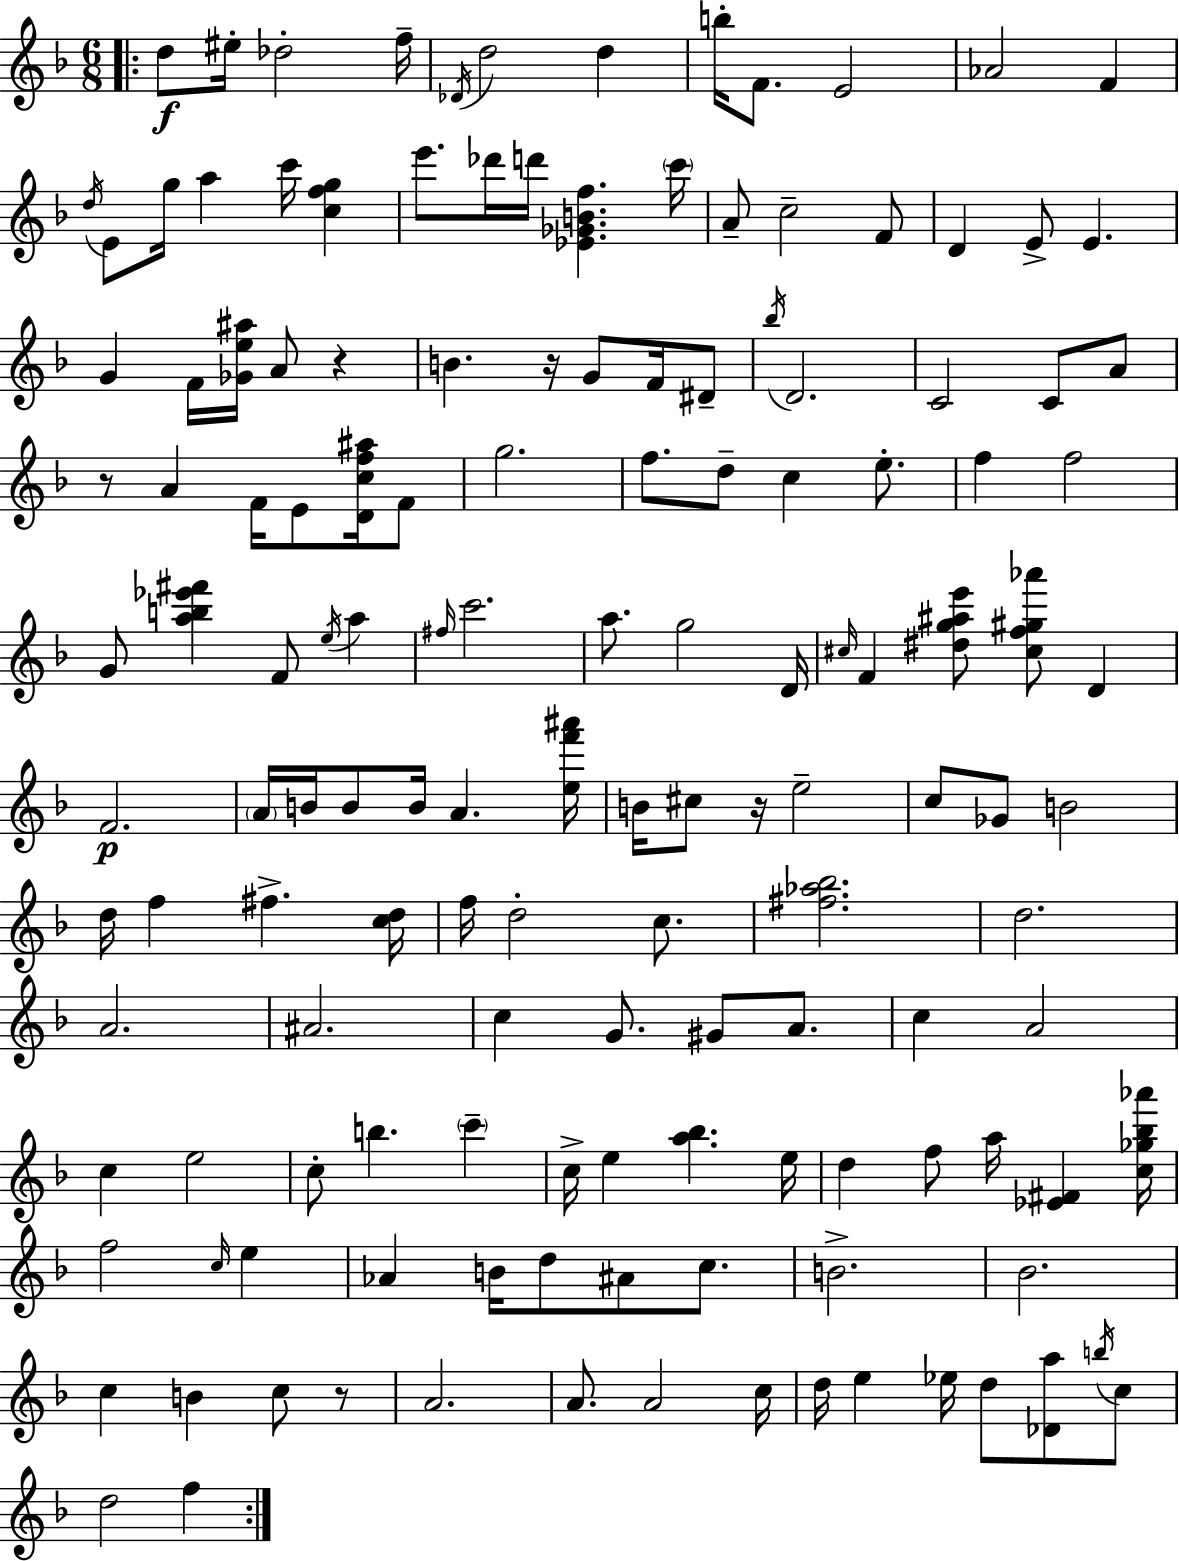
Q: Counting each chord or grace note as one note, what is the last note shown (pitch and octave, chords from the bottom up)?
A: F5